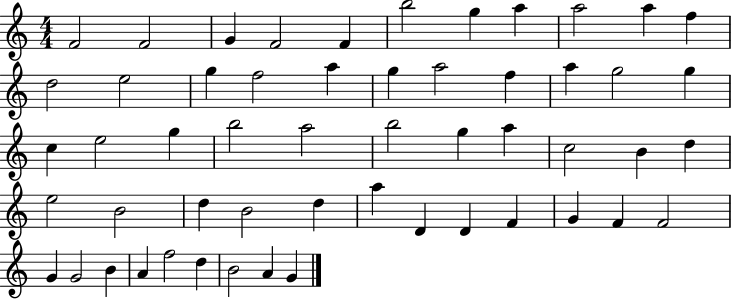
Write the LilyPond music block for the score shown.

{
  \clef treble
  \numericTimeSignature
  \time 4/4
  \key c \major
  f'2 f'2 | g'4 f'2 f'4 | b''2 g''4 a''4 | a''2 a''4 f''4 | \break d''2 e''2 | g''4 f''2 a''4 | g''4 a''2 f''4 | a''4 g''2 g''4 | \break c''4 e''2 g''4 | b''2 a''2 | b''2 g''4 a''4 | c''2 b'4 d''4 | \break e''2 b'2 | d''4 b'2 d''4 | a''4 d'4 d'4 f'4 | g'4 f'4 f'2 | \break g'4 g'2 b'4 | a'4 f''2 d''4 | b'2 a'4 g'4 | \bar "|."
}